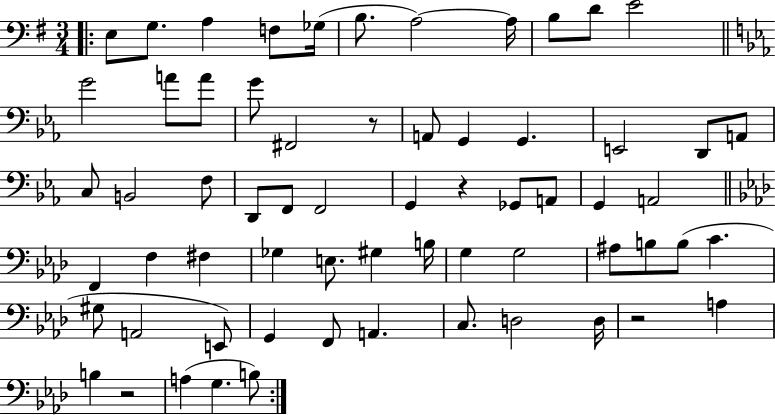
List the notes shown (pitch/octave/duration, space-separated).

E3/e G3/e. A3/q F3/e Gb3/s B3/e. A3/h A3/s B3/e D4/e E4/h G4/h A4/e A4/e G4/e F#2/h R/e A2/e G2/q G2/q. E2/h D2/e A2/e C3/e B2/h F3/e D2/e F2/e F2/h G2/q R/q Gb2/e A2/e G2/q A2/h F2/q F3/q F#3/q Gb3/q E3/e. G#3/q B3/s G3/q G3/h A#3/e B3/e B3/e C4/q. G#3/e A2/h E2/e G2/q F2/e A2/q. C3/e. D3/h D3/s R/h A3/q B3/q R/h A3/q G3/q. B3/e